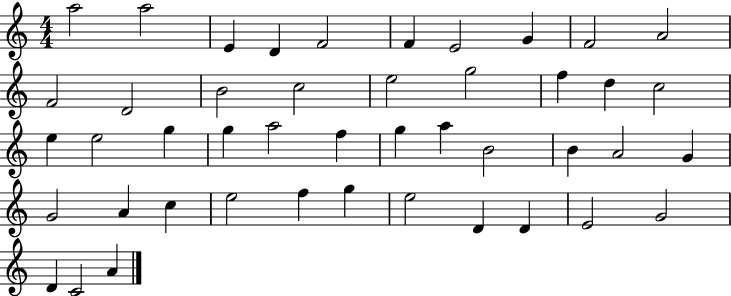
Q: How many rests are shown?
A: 0